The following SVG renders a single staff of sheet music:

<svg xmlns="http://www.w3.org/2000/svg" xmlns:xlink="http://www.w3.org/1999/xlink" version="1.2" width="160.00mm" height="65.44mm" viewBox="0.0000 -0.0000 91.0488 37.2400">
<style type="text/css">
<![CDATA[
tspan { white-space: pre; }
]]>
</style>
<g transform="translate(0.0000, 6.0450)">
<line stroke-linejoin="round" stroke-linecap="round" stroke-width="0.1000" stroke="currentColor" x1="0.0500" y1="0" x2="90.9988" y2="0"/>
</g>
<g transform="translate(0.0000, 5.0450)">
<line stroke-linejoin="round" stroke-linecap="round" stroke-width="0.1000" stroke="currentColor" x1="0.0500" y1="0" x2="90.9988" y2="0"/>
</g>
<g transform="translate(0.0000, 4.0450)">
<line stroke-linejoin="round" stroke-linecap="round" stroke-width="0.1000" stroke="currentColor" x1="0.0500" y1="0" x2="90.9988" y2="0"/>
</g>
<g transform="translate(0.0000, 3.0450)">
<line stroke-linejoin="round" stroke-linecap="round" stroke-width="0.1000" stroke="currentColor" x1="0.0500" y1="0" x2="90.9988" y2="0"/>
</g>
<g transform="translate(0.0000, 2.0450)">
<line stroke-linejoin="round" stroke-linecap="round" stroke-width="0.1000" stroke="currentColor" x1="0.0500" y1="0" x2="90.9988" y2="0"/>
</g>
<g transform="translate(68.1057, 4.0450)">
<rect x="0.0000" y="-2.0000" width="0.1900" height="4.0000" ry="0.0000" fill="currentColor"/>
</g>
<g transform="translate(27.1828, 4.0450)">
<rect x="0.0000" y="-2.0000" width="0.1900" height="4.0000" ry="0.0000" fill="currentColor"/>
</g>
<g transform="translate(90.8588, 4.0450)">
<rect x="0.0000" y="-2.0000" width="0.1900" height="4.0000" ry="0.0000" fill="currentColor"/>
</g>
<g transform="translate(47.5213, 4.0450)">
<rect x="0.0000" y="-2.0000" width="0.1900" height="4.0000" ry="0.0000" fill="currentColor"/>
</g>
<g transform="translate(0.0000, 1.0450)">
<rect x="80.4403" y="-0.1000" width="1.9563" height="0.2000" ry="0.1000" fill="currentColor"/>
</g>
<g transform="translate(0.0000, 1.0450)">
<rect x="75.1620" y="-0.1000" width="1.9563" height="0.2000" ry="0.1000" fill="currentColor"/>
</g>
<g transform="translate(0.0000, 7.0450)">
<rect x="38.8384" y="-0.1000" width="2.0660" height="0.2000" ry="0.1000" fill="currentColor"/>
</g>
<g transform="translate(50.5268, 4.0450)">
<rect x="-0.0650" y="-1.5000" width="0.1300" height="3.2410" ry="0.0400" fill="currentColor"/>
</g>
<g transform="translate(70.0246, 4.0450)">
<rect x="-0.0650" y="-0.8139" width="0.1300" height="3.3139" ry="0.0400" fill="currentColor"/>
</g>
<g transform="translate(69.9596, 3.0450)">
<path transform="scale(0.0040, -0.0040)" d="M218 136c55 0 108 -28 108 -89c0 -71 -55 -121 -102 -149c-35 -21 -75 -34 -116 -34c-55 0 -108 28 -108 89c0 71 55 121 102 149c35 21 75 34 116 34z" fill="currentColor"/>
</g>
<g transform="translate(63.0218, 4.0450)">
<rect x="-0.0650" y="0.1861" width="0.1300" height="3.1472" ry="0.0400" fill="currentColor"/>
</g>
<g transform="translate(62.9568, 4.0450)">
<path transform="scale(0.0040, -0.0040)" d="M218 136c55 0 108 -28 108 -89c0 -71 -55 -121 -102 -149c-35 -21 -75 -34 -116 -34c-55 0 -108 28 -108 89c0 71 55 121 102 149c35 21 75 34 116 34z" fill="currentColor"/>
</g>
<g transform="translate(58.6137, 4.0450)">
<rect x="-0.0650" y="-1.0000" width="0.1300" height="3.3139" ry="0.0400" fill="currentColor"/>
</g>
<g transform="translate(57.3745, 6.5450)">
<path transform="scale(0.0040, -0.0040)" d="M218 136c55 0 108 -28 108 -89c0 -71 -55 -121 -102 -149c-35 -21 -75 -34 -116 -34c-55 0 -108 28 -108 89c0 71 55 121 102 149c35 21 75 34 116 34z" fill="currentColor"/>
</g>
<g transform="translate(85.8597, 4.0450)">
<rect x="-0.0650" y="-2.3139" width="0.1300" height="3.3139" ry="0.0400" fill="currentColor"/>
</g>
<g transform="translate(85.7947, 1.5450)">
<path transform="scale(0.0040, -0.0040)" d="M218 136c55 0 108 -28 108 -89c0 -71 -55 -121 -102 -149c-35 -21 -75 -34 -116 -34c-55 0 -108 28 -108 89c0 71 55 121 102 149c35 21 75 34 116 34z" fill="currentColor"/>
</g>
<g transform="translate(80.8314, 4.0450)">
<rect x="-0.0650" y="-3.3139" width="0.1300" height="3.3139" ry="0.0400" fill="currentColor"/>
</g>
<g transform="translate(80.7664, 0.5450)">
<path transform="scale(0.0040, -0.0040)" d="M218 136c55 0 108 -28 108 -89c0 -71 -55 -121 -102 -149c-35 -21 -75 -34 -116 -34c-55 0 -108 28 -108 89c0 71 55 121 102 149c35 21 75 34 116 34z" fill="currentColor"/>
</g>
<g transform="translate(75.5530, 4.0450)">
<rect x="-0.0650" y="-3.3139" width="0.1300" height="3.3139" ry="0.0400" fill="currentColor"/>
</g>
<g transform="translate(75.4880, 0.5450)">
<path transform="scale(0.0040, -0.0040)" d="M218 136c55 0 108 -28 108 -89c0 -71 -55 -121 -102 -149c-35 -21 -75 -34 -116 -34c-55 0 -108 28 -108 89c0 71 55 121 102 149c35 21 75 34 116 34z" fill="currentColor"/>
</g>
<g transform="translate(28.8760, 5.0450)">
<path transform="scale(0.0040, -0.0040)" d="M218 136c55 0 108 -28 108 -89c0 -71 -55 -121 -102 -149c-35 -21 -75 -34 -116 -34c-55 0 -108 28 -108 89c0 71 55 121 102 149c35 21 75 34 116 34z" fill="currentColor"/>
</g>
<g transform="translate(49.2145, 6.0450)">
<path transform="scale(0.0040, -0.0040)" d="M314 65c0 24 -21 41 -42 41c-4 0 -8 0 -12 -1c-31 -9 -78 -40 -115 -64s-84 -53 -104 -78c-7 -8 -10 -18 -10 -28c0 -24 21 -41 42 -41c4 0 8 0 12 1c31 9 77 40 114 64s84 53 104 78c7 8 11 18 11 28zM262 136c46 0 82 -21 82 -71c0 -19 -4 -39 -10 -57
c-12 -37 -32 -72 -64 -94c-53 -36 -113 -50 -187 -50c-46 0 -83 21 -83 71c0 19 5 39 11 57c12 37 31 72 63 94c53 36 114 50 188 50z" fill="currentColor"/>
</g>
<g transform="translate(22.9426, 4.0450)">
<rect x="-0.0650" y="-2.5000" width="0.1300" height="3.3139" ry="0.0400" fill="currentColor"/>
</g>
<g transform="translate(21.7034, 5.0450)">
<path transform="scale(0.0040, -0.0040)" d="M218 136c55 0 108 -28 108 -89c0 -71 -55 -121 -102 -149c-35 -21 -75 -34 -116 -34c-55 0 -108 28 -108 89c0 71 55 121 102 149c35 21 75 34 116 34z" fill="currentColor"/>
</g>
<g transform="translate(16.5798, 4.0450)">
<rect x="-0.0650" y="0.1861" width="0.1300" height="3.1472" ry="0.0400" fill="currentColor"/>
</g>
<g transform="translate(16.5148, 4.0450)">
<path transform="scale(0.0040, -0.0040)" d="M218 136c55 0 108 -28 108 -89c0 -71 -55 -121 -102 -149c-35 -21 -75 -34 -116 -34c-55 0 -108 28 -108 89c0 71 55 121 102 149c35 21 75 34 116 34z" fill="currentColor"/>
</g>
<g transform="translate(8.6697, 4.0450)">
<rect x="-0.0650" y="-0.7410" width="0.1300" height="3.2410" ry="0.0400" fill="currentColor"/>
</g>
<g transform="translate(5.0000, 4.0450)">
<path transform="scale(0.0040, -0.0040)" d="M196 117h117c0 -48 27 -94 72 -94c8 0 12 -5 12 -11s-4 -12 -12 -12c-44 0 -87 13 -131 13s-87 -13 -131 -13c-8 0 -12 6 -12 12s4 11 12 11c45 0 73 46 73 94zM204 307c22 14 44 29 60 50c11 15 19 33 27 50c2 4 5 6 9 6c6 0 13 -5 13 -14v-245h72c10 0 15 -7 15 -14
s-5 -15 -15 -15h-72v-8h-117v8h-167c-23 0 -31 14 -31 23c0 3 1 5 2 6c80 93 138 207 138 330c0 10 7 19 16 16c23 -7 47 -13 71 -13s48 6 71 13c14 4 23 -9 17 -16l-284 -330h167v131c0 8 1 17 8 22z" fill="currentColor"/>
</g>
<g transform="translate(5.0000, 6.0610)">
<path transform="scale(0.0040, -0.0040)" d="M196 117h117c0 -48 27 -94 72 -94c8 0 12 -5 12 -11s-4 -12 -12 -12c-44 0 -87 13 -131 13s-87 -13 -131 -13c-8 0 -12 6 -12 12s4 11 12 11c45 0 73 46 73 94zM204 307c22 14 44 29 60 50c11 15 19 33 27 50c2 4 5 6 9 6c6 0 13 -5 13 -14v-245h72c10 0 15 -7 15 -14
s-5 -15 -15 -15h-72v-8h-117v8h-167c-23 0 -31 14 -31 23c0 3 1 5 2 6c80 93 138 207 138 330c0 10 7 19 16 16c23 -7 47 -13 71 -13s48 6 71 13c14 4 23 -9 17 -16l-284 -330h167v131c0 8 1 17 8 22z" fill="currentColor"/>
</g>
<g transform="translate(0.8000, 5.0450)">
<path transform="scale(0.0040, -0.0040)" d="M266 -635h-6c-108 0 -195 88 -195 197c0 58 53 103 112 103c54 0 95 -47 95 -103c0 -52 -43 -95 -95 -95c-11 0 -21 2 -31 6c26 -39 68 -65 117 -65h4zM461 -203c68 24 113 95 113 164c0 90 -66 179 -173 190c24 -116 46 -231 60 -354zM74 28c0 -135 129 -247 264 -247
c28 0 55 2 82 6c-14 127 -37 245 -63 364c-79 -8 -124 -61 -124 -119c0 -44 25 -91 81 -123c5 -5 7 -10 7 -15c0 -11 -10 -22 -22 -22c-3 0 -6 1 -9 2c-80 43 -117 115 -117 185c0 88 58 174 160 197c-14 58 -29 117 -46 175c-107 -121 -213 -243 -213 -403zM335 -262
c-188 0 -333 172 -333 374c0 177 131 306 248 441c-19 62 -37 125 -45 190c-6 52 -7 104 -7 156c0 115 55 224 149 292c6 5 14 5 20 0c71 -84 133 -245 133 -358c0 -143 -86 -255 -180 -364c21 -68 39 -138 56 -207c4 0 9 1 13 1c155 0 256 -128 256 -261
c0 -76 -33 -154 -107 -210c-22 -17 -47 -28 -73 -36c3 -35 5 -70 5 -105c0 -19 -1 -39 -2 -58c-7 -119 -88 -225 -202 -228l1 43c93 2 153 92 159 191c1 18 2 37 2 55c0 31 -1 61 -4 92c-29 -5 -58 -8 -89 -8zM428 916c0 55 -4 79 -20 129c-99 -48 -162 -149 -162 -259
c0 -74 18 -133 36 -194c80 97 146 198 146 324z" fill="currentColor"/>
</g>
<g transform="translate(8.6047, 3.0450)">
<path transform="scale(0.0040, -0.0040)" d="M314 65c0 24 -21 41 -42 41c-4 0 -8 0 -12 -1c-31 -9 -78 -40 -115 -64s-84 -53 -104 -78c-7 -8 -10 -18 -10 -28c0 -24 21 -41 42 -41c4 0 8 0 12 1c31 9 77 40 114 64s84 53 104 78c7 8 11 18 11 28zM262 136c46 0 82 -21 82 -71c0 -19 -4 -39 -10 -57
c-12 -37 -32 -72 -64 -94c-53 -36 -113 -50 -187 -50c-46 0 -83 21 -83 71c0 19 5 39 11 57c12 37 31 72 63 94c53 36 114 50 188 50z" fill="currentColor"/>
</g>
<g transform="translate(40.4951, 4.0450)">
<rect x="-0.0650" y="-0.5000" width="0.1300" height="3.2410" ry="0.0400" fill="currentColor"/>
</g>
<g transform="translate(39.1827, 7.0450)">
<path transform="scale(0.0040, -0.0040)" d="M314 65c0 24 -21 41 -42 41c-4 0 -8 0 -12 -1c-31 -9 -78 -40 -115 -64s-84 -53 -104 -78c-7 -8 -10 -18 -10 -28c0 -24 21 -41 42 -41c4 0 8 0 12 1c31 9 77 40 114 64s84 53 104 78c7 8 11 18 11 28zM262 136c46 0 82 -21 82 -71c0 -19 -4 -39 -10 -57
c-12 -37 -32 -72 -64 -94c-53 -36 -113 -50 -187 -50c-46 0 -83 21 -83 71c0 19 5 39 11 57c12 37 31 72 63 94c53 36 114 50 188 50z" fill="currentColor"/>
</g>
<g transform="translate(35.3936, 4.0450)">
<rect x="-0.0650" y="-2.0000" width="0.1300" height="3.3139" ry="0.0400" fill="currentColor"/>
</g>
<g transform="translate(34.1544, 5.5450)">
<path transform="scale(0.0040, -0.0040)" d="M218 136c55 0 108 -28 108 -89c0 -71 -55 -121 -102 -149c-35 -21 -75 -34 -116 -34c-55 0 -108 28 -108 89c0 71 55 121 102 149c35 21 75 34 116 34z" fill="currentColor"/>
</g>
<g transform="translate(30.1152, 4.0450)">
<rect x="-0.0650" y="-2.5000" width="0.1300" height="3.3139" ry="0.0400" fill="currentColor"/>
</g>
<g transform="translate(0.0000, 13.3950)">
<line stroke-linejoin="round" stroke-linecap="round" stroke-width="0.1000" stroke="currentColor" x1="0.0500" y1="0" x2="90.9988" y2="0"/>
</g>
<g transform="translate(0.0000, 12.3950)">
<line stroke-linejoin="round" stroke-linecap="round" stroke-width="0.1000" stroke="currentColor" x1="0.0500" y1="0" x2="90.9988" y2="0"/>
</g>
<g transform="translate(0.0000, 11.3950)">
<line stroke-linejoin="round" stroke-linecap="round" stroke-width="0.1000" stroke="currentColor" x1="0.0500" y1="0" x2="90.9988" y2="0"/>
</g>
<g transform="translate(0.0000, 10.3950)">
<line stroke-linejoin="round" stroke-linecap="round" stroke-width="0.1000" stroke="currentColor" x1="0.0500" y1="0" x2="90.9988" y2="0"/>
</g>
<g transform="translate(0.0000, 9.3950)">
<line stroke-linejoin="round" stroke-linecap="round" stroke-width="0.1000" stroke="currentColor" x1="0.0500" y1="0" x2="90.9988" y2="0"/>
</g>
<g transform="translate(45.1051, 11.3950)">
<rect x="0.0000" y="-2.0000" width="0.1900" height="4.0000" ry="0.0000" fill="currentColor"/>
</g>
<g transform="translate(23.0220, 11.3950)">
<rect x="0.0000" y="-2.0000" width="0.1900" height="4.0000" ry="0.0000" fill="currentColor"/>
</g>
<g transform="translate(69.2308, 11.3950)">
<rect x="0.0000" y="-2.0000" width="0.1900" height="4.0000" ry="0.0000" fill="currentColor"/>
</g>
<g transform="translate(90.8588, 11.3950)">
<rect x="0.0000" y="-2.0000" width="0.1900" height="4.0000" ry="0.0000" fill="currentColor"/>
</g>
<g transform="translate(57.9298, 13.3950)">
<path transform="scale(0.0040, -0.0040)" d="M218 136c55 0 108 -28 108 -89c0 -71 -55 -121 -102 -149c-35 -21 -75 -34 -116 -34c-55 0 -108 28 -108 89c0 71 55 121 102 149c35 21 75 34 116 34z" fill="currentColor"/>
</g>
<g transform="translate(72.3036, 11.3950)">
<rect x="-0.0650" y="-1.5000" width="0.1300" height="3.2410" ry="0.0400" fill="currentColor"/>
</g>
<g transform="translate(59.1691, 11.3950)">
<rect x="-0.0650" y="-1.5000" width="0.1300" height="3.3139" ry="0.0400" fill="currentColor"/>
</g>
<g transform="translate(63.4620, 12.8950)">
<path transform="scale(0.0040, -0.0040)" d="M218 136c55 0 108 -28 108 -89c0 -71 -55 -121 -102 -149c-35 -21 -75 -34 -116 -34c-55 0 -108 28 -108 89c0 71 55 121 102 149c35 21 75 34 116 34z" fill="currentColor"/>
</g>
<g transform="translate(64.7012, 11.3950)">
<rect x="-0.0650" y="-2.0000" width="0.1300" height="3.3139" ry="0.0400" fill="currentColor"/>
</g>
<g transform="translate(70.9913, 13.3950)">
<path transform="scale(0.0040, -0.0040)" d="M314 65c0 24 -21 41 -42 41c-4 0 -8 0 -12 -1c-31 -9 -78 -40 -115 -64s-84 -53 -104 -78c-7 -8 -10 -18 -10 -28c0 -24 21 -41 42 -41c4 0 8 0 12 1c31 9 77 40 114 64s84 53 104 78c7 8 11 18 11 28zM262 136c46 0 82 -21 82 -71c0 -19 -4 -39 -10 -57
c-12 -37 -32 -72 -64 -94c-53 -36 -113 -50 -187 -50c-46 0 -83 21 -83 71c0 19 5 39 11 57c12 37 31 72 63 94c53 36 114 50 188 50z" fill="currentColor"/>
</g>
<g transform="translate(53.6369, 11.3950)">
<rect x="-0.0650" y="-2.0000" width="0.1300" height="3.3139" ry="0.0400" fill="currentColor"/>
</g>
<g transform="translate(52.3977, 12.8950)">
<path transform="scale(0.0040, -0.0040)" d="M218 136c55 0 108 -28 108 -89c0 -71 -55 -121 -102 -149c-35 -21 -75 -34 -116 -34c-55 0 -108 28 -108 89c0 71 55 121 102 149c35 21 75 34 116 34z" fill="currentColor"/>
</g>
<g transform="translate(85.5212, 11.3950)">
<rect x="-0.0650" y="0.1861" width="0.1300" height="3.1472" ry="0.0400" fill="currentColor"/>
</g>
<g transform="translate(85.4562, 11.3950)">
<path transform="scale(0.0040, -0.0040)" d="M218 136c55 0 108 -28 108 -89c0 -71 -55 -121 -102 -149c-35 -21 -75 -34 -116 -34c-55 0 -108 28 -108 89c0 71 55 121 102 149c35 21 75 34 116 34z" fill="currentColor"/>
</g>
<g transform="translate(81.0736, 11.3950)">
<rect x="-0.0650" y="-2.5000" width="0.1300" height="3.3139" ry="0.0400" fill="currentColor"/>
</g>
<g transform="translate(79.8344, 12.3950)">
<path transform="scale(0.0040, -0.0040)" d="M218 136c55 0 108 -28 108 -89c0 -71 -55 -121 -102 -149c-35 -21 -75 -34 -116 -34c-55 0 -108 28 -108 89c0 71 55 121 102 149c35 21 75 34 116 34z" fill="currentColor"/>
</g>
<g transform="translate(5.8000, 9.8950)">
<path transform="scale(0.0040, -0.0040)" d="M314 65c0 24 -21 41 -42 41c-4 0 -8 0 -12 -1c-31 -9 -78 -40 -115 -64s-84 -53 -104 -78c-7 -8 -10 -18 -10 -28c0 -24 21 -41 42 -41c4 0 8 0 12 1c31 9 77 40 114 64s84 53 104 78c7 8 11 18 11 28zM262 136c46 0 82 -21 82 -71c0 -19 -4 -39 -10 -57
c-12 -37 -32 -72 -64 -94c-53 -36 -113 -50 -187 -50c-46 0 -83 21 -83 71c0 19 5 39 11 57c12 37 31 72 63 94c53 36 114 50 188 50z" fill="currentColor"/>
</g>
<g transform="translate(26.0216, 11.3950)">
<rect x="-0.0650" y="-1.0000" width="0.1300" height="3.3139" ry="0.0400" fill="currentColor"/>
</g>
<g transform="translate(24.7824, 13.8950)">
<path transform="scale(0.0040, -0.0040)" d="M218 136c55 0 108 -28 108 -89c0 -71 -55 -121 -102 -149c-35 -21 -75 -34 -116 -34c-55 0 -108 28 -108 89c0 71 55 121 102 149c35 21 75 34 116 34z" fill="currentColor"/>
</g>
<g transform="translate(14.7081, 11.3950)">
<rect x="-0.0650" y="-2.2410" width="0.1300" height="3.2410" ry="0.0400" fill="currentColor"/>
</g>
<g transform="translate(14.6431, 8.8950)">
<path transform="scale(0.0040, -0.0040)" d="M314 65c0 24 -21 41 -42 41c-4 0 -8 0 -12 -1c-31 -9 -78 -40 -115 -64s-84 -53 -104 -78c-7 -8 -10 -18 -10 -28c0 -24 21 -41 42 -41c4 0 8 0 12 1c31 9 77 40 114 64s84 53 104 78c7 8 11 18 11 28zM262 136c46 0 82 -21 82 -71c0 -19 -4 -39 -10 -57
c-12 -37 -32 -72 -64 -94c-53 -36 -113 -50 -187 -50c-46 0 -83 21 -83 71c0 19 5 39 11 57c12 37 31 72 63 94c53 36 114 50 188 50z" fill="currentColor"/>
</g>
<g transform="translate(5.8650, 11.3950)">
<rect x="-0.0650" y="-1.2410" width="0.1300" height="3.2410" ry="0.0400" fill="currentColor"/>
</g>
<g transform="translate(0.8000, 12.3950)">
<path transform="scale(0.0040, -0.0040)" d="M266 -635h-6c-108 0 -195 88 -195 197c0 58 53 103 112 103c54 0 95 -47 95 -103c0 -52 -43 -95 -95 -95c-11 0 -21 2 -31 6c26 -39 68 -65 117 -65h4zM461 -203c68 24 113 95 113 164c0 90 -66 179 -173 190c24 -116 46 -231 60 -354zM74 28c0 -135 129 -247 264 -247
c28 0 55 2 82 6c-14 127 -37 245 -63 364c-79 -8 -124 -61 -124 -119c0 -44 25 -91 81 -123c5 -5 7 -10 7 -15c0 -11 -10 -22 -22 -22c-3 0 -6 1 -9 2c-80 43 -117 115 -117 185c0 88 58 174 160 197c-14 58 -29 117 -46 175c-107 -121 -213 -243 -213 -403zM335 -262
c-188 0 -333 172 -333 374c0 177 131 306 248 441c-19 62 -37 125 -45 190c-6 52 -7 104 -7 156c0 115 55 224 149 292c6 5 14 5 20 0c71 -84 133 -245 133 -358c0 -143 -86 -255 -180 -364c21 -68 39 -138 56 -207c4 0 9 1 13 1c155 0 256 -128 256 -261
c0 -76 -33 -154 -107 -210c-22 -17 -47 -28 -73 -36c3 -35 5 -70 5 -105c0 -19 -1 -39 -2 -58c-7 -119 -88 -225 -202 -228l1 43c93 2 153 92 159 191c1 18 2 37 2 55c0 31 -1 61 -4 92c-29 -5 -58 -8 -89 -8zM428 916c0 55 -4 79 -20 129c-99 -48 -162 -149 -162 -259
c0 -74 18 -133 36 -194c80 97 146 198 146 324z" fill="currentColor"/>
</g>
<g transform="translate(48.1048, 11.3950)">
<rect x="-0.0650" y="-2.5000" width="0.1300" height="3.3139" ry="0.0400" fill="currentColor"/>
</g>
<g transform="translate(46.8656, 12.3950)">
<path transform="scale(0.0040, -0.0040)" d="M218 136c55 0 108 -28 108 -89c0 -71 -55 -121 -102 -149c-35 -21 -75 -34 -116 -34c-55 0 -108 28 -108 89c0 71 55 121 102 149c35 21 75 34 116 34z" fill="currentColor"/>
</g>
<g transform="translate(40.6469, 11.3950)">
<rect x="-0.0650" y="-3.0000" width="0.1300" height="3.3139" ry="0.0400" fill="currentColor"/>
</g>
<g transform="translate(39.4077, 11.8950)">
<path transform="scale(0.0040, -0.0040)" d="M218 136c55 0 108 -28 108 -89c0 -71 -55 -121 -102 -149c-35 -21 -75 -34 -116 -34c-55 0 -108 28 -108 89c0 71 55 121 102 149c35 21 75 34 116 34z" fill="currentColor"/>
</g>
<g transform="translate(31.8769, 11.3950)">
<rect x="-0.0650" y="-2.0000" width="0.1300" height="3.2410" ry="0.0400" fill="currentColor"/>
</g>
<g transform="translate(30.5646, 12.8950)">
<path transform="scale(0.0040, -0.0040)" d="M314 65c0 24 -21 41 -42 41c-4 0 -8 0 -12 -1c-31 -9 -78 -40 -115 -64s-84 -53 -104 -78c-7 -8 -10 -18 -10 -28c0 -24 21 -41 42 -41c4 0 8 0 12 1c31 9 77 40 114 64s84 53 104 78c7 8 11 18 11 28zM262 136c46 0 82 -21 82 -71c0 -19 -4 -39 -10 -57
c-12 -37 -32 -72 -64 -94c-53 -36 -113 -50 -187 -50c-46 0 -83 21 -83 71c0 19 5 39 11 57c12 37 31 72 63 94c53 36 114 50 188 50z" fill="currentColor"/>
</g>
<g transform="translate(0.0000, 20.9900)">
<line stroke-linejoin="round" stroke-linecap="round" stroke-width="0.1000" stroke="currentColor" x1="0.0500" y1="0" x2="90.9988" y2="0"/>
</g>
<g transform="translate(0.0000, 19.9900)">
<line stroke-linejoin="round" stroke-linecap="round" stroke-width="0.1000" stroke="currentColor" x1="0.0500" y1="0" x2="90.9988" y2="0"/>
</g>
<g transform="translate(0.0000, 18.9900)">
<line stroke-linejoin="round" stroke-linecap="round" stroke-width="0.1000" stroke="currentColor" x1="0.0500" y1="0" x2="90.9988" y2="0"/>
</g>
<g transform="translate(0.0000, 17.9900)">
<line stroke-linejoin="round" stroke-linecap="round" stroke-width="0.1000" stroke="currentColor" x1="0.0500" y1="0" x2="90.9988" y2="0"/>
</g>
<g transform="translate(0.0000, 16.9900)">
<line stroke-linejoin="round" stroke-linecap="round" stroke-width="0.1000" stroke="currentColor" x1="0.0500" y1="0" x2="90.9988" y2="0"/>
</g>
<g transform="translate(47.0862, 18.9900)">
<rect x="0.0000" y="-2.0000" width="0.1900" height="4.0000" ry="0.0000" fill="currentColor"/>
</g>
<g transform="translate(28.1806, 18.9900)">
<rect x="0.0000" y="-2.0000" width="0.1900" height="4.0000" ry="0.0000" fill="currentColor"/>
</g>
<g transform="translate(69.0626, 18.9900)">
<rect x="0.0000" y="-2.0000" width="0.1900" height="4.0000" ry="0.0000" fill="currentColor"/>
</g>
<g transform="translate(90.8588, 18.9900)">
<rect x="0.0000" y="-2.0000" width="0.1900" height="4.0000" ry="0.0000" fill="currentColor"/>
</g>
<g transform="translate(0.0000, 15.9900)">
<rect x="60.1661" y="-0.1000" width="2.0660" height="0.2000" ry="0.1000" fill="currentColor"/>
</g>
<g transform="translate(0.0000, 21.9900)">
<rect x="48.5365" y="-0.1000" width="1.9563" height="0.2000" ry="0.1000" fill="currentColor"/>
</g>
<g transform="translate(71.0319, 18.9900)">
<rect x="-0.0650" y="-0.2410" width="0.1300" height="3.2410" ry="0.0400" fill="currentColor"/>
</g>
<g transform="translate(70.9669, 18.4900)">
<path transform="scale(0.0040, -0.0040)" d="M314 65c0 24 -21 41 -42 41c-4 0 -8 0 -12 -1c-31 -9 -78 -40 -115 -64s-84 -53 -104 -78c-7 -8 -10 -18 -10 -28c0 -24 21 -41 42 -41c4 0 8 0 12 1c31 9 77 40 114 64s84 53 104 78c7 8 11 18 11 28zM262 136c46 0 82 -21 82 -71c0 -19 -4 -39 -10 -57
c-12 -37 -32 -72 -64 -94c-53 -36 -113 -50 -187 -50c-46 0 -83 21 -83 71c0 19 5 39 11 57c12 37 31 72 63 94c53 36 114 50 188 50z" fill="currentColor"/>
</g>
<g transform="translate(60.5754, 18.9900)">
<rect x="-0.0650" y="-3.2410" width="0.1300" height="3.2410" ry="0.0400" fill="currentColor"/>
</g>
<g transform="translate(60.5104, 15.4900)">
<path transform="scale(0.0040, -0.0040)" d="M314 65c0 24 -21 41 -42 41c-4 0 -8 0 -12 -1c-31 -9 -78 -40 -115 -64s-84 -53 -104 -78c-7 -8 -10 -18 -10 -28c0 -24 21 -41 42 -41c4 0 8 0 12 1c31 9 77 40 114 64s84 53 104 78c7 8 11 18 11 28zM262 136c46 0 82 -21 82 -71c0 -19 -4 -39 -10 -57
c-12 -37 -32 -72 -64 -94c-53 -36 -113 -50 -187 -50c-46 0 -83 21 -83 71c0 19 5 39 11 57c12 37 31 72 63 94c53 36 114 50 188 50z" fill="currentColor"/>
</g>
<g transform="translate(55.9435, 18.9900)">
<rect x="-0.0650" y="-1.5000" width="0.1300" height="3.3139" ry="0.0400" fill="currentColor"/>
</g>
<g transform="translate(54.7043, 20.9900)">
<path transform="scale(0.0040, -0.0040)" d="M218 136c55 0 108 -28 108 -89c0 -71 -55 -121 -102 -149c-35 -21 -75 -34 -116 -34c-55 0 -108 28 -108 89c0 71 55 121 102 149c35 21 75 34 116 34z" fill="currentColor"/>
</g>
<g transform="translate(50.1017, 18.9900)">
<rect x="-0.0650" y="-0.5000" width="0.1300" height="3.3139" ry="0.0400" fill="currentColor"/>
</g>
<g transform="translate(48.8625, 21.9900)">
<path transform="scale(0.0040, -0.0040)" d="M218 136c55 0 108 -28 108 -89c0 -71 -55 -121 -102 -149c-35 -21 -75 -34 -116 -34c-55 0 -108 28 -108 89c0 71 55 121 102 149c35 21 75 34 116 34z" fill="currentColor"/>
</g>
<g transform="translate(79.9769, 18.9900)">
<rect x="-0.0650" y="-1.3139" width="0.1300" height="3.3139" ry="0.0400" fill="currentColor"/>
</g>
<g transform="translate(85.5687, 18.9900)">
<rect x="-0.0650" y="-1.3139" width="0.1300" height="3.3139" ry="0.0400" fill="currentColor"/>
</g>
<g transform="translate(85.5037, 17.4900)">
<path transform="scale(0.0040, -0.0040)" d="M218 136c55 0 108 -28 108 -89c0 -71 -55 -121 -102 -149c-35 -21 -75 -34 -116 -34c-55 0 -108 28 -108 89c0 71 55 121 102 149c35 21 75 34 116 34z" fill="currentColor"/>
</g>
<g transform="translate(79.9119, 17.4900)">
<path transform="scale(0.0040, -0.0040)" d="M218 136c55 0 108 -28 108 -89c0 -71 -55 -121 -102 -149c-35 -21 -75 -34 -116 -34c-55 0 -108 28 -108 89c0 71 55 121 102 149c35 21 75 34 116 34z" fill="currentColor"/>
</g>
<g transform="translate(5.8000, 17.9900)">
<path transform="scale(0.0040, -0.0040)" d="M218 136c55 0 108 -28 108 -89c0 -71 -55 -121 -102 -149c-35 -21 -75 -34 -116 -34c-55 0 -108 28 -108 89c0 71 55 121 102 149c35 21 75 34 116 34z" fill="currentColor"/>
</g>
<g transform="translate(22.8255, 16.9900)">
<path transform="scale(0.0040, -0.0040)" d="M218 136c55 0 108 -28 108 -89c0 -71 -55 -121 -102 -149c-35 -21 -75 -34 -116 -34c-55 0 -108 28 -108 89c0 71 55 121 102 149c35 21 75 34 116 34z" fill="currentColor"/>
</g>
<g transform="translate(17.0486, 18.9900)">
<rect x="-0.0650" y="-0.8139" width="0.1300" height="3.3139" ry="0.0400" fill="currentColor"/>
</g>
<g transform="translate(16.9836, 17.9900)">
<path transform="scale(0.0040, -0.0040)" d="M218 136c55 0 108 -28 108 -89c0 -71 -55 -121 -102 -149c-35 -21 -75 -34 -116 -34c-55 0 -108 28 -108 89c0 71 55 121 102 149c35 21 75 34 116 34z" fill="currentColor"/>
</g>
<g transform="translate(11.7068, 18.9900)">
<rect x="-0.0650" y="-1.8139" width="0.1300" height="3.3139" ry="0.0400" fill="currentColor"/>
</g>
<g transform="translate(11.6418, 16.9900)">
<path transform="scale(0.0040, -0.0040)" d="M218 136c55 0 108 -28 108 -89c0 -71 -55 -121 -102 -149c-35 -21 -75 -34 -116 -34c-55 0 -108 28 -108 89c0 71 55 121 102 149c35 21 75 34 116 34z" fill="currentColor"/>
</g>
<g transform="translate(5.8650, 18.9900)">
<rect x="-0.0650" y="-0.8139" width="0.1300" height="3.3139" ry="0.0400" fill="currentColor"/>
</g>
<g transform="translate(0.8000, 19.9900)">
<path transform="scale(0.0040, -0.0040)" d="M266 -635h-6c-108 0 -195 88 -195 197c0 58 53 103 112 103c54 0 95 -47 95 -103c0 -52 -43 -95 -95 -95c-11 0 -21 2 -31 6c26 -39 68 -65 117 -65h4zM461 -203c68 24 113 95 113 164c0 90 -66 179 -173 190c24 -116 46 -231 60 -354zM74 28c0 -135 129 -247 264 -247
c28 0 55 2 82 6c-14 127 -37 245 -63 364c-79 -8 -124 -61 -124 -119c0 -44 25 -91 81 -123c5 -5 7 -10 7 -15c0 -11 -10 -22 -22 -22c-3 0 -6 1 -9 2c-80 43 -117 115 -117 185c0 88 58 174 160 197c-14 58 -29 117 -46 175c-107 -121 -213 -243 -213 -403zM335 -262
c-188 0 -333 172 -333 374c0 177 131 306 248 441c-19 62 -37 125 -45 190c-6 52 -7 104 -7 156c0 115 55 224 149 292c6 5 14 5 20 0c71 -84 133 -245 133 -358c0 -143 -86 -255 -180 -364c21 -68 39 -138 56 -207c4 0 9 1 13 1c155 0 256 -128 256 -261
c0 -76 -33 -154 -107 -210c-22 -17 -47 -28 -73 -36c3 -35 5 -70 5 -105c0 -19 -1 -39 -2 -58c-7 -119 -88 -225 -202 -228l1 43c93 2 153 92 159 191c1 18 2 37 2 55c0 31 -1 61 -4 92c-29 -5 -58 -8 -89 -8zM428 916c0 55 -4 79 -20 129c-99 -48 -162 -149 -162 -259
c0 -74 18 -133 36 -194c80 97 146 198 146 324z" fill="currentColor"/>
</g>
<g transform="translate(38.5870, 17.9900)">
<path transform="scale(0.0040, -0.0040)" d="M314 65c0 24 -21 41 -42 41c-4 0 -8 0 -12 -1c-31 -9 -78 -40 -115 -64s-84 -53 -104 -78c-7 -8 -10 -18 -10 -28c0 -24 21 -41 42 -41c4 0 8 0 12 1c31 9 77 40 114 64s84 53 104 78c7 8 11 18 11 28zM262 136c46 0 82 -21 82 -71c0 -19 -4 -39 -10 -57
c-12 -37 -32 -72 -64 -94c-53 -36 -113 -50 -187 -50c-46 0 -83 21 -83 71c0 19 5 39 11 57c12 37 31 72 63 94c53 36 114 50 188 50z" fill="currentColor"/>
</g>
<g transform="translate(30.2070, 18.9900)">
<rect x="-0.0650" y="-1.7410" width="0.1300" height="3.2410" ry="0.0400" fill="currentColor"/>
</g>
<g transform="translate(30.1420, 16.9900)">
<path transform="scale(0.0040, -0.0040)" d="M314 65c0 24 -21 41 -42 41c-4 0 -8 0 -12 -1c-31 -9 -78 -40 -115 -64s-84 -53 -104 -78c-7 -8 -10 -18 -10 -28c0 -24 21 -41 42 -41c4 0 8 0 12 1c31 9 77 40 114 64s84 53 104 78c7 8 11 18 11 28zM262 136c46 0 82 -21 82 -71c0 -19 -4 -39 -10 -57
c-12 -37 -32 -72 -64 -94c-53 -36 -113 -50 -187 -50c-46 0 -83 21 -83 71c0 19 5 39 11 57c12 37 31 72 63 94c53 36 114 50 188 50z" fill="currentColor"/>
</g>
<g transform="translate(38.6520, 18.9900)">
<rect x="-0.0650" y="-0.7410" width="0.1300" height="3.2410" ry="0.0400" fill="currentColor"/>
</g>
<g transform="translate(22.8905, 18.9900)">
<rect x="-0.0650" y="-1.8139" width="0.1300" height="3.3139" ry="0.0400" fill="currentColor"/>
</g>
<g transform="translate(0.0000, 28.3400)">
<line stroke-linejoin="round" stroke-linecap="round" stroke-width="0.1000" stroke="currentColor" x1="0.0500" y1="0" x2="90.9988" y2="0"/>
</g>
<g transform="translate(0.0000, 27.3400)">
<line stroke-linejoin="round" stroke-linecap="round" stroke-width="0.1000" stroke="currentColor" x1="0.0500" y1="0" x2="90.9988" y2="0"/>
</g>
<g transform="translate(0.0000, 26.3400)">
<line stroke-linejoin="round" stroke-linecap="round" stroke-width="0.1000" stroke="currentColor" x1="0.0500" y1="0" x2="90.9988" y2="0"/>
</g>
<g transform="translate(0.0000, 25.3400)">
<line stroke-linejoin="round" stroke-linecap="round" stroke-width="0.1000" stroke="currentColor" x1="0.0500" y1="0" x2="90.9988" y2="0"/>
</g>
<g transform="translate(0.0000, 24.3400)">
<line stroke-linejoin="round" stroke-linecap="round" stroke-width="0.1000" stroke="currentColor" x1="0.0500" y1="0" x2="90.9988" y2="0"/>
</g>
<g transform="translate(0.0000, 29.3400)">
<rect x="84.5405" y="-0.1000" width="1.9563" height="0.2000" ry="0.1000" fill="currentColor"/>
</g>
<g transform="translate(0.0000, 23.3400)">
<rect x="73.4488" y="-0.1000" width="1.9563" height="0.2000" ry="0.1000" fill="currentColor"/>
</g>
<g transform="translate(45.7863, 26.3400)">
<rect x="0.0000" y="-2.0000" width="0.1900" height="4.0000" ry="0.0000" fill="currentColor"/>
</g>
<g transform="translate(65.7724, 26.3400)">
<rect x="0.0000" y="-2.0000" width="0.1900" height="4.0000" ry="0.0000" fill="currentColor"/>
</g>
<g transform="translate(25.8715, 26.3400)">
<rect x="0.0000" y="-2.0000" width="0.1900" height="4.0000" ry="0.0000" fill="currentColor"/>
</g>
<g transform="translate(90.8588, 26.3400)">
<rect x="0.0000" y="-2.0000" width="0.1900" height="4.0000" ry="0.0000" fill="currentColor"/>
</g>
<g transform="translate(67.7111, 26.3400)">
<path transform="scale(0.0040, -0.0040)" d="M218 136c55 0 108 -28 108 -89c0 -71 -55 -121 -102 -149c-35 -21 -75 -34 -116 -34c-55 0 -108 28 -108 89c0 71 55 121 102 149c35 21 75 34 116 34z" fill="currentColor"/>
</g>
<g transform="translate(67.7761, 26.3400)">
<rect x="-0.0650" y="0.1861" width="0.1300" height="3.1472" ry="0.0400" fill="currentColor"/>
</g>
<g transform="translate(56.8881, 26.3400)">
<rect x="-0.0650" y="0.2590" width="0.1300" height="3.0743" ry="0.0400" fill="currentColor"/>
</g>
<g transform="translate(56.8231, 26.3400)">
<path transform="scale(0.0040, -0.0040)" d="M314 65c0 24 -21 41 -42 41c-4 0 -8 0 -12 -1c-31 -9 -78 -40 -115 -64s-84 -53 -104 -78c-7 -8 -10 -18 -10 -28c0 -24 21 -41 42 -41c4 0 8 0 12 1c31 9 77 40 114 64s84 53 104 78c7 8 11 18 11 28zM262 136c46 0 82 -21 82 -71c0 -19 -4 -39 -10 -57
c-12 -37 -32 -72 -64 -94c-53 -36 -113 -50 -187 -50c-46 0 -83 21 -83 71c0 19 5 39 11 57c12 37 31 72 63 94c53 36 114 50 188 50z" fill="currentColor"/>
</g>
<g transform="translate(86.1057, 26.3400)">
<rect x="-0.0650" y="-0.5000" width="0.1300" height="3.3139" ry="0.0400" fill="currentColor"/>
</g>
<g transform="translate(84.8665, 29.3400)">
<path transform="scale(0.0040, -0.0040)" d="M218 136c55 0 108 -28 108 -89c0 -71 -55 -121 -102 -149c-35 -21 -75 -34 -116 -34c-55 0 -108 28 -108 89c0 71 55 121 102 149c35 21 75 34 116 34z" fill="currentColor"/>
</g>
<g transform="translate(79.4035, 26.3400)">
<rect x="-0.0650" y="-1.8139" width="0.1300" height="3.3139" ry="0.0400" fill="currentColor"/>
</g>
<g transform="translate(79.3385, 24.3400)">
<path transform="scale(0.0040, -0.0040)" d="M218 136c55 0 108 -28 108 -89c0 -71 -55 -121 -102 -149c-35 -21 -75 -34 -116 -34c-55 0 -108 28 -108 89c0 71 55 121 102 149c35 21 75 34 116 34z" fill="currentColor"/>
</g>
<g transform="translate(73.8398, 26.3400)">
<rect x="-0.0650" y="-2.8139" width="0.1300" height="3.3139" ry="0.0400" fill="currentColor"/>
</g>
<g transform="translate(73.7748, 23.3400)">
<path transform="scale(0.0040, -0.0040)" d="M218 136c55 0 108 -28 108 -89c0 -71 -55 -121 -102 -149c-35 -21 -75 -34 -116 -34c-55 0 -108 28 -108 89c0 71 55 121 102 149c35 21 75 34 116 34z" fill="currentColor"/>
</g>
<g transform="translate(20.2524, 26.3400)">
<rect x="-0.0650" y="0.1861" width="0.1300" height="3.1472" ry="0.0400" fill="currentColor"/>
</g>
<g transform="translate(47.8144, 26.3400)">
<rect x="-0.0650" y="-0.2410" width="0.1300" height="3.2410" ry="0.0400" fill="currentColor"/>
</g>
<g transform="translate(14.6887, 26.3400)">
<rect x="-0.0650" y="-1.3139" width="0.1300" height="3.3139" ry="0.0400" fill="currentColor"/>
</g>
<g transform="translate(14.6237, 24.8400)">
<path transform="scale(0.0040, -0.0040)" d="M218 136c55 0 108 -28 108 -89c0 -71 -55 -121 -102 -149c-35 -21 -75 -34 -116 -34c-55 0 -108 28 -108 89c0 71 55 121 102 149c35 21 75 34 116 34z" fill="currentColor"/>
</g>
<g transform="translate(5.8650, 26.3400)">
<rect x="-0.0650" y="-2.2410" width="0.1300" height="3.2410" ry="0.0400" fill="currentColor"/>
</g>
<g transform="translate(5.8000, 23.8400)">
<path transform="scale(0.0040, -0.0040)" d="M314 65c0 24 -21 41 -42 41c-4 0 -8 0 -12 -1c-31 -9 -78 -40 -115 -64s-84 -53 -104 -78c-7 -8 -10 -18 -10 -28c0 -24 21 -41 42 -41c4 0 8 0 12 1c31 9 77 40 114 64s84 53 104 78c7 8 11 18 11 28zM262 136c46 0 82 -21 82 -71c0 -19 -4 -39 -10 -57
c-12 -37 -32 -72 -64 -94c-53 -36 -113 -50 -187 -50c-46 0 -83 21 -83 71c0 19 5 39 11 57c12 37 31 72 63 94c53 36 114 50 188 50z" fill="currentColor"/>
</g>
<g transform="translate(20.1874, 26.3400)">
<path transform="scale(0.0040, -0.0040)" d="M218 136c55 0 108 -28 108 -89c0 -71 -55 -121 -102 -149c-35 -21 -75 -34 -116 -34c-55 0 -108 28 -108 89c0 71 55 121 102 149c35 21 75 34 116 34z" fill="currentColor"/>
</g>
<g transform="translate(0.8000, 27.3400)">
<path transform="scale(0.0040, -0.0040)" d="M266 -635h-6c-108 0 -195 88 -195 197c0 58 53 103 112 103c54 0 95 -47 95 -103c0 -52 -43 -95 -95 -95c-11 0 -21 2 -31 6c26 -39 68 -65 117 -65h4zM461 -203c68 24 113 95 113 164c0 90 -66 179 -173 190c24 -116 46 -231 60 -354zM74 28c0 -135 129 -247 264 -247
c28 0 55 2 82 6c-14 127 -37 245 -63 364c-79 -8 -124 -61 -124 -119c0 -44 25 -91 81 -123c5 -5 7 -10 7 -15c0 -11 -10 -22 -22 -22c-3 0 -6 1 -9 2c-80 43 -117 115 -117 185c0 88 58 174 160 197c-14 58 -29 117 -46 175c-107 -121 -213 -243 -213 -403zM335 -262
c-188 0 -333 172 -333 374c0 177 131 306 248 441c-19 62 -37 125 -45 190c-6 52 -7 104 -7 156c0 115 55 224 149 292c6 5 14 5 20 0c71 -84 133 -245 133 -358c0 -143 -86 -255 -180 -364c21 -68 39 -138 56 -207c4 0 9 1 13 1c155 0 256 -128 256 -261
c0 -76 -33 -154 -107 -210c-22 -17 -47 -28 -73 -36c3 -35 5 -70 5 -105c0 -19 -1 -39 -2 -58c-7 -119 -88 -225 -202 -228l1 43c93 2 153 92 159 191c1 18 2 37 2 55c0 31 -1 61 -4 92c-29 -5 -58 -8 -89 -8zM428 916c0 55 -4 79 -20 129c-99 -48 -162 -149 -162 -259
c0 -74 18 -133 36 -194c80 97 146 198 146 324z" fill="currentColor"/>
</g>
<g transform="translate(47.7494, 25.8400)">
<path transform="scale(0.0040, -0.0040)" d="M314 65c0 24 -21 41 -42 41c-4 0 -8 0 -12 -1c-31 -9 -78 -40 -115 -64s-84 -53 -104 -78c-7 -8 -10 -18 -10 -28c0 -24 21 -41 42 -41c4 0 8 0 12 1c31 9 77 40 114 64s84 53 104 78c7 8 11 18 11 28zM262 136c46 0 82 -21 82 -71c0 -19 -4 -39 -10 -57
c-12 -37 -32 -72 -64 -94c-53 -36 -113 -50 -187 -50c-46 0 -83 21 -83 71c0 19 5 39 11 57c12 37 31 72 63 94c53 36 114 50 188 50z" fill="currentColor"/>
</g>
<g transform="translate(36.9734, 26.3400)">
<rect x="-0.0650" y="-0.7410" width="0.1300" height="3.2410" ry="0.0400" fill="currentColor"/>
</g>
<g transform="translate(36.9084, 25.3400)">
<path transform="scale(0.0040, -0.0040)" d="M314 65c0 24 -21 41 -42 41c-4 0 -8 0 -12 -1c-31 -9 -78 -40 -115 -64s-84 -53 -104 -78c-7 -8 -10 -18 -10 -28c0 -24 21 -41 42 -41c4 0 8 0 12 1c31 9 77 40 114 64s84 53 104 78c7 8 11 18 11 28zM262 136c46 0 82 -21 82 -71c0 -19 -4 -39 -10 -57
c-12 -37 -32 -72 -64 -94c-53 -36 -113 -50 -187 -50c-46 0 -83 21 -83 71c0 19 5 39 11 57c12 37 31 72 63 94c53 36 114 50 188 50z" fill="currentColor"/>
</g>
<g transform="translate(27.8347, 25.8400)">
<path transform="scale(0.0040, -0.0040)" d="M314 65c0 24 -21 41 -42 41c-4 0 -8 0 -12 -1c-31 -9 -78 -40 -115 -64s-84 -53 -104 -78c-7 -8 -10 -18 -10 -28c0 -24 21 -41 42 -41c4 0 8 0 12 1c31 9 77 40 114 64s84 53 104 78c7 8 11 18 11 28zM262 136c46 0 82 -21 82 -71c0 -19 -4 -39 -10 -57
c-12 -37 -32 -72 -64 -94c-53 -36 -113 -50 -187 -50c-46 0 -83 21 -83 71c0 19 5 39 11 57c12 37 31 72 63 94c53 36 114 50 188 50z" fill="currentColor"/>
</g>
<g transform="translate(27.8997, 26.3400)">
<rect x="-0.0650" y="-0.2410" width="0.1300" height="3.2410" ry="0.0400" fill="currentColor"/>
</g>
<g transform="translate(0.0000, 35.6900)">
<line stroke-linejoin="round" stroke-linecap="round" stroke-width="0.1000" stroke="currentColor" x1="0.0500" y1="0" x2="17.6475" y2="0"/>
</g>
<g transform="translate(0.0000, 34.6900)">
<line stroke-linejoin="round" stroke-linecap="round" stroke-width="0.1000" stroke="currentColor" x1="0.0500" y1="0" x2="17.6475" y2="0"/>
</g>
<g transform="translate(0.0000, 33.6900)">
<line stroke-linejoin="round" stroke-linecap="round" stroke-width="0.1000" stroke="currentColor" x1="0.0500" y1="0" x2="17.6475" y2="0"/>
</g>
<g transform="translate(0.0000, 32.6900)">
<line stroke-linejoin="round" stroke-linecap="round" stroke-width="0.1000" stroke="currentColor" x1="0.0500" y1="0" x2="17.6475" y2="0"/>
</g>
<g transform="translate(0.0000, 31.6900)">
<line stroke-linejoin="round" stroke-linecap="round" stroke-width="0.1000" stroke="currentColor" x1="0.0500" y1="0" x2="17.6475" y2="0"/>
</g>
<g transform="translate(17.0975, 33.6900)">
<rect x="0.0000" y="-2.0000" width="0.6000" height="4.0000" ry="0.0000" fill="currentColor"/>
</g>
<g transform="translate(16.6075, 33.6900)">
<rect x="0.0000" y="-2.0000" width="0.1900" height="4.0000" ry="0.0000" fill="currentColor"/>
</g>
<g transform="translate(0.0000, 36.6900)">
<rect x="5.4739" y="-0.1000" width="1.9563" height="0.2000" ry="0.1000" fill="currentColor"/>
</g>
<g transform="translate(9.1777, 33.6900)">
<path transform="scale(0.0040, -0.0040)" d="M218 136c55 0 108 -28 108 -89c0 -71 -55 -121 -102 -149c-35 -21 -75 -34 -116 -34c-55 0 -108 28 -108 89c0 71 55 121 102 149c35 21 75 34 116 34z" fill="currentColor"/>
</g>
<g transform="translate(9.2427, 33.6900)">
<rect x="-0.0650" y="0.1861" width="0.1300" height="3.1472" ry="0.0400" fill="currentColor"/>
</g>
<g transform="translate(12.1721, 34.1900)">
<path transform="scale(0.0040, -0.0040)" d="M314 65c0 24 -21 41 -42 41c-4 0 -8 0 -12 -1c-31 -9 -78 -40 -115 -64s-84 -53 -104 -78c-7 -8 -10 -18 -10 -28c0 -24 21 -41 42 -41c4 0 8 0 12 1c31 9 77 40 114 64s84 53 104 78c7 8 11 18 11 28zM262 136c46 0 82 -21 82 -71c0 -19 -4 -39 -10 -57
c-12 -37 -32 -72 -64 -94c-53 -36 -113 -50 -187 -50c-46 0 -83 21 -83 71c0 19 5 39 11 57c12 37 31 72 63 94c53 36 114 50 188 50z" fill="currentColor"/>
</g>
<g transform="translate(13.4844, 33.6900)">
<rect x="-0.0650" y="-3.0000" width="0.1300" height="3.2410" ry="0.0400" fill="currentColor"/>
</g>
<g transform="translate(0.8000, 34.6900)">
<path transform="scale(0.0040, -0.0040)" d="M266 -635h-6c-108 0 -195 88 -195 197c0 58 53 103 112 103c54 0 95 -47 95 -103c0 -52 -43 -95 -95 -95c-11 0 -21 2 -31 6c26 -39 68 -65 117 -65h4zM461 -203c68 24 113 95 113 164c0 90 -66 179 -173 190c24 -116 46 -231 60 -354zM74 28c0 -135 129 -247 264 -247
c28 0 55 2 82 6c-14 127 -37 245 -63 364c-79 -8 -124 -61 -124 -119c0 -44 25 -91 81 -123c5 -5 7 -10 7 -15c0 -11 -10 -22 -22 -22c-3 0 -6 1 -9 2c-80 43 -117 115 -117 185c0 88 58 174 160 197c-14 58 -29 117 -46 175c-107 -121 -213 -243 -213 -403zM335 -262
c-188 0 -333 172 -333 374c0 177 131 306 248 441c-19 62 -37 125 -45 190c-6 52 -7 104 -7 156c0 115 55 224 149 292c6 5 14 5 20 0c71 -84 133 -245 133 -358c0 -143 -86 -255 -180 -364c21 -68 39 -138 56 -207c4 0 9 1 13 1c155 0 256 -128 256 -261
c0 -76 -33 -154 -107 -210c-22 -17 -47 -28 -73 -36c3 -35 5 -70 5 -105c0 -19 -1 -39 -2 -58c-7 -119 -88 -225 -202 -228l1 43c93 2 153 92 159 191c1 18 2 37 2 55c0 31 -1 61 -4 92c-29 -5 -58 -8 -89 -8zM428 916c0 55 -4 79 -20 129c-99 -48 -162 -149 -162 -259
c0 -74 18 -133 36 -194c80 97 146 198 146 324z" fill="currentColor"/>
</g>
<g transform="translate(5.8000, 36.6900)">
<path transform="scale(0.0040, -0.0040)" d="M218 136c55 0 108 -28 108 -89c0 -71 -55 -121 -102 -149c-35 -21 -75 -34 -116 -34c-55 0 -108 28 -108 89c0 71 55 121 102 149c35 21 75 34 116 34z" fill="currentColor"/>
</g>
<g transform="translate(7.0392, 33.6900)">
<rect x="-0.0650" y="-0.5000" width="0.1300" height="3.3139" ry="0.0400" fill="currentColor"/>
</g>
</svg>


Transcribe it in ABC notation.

X:1
T:
M:4/4
L:1/8
K:C
d4 B2 G2 | G2 F2 C4 | E4 D2 B2 | d2 b2 b2 g2 |
e4 g4 | D2 F4 A2 | G2 F2 E2 F2 | E4 G2 B2 |
d2 f2 d2 f2 | f4 d4 | C2 E2 b4 | c4 e2 e2 |
g4 e2 B2 | c4 d4 | c4 B4 | B2 a2 f2 C2 |
C2 B2 A4 |]